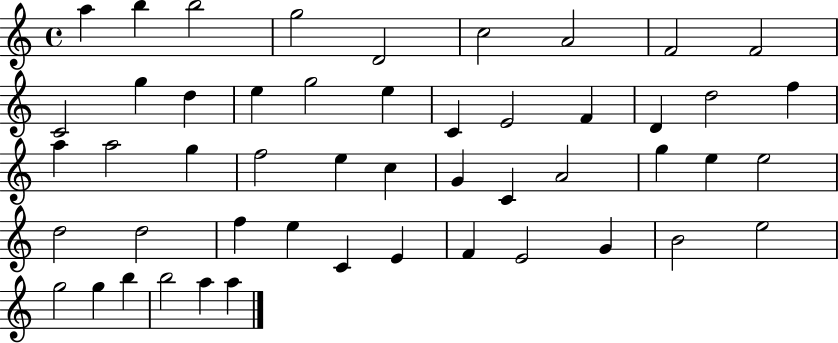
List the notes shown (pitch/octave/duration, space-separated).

A5/q B5/q B5/h G5/h D4/h C5/h A4/h F4/h F4/h C4/h G5/q D5/q E5/q G5/h E5/q C4/q E4/h F4/q D4/q D5/h F5/q A5/q A5/h G5/q F5/h E5/q C5/q G4/q C4/q A4/h G5/q E5/q E5/h D5/h D5/h F5/q E5/q C4/q E4/q F4/q E4/h G4/q B4/h E5/h G5/h G5/q B5/q B5/h A5/q A5/q